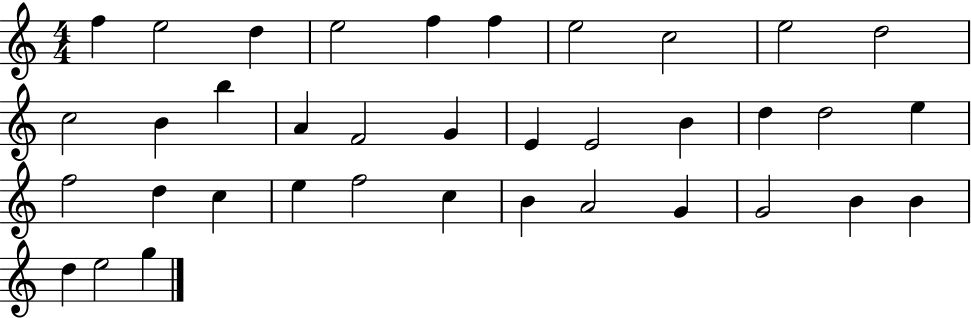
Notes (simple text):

F5/q E5/h D5/q E5/h F5/q F5/q E5/h C5/h E5/h D5/h C5/h B4/q B5/q A4/q F4/h G4/q E4/q E4/h B4/q D5/q D5/h E5/q F5/h D5/q C5/q E5/q F5/h C5/q B4/q A4/h G4/q G4/h B4/q B4/q D5/q E5/h G5/q